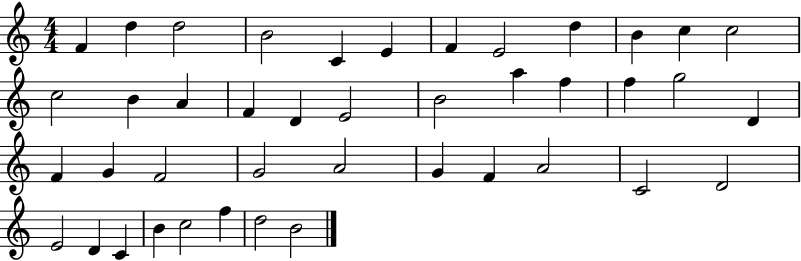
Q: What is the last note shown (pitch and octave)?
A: B4